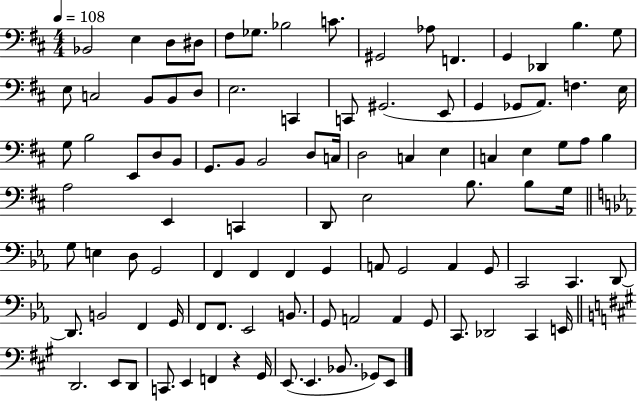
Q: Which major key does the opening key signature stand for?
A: D major